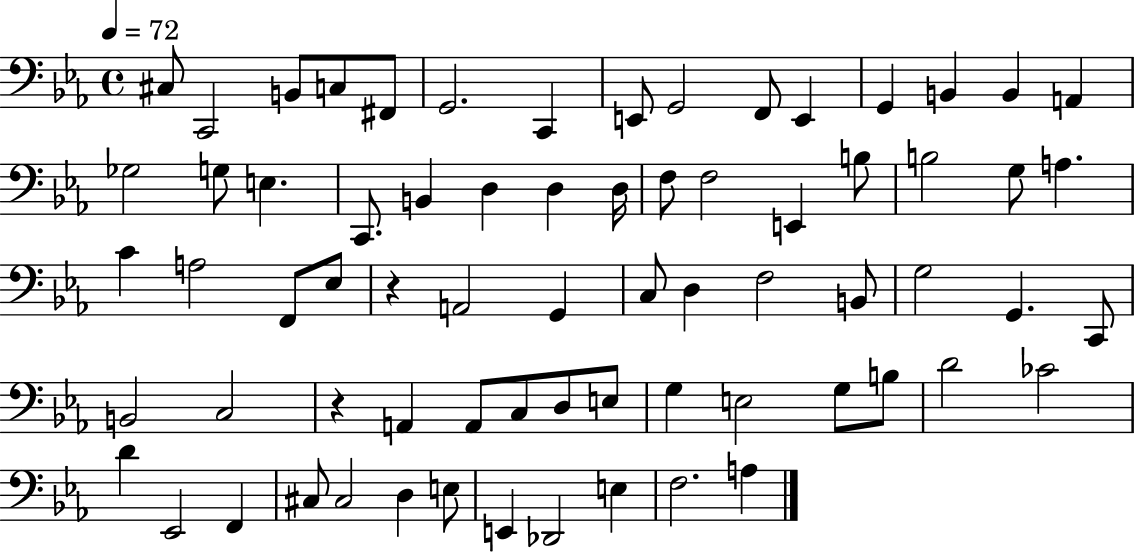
X:1
T:
M:C
L:1/8
Q:1/4=72
K:Eb clef=bass
^C, =C,,4 =B,, =C, ^F,, | G,,6 C,,2 | =E,, G,,4 F,, =E,,2 | G,,2 =B,,2 =B,,2 =A,,2 |
_G,4 =G, =E,3 | C,,3/2 =B,,2 D,2 D,2 D,/2 | F, F,4 =E,,2 =B, | =B,4 G, =A,3 |
C2 =A,4 F,, E, | z2 =A,,4 G,,2 | C, D,2 F,4 =B,, | G,4 G,,3 C,, |
=B,,4 C,4 | z2 =A,,2 =A,, C, D, =E, | G,2 =E,4 G, =B, | D4 _C4 |
D2 E,,4 F,,2 | ^C, ^C,4 D,2 =E, | =E,,2 _D,,4 =E,2 | F,6 =A,2 |]